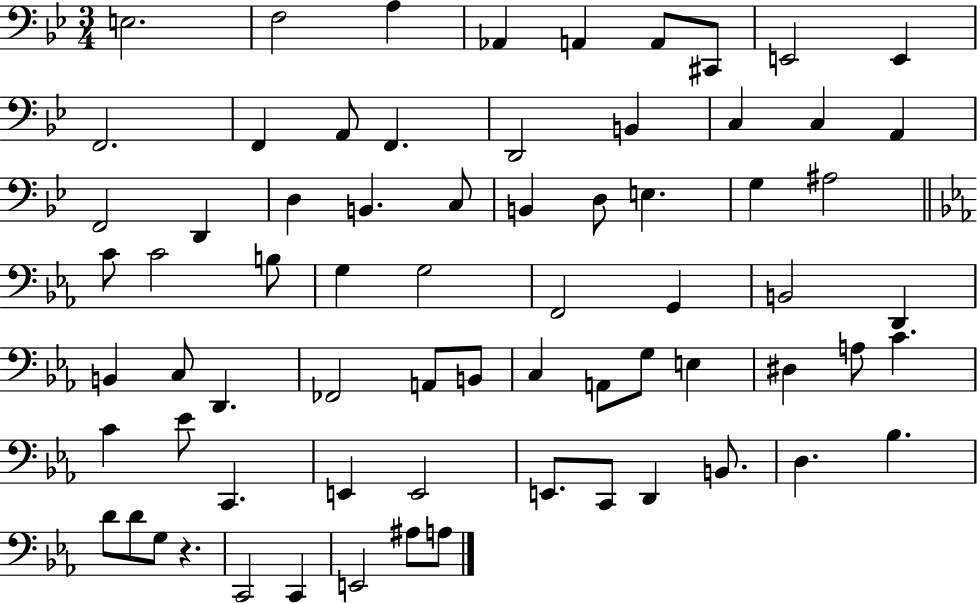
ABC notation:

X:1
T:
M:3/4
L:1/8
K:Bb clef=bass
=E,6 | F,4 A,2 | _A,,2 =A,,2 =A,, ^C,, | =E,,4 =E,,2 |
F,,6 | F,,2 A,, F,,3 | D,,4 =B,,2 | C,2 C,2 A,,2 |
F,,4 D,,2 | D,2 =B,,3 C, | =B,,2 D, =E,3 | G,2 ^A,4 ||
K:Eb clef=bass
C C4 =B, | G,2 G,4 | F,,4 G,,2 | =B,,4 D,,2 |
=B,,2 C, D,,3 | _F,,4 =A,, =B,, | C,2 =A,, G, =E,2 | ^D,2 =A, C3 |
C2 E C,,3 | =E,,2 =E,,4 | =E,,3/2 C,, D,,2 =B,,3/2 | D,3 B,3 |
D D G, z3 | C,,4 C,,2 | =E,,4 ^A, =A, |]